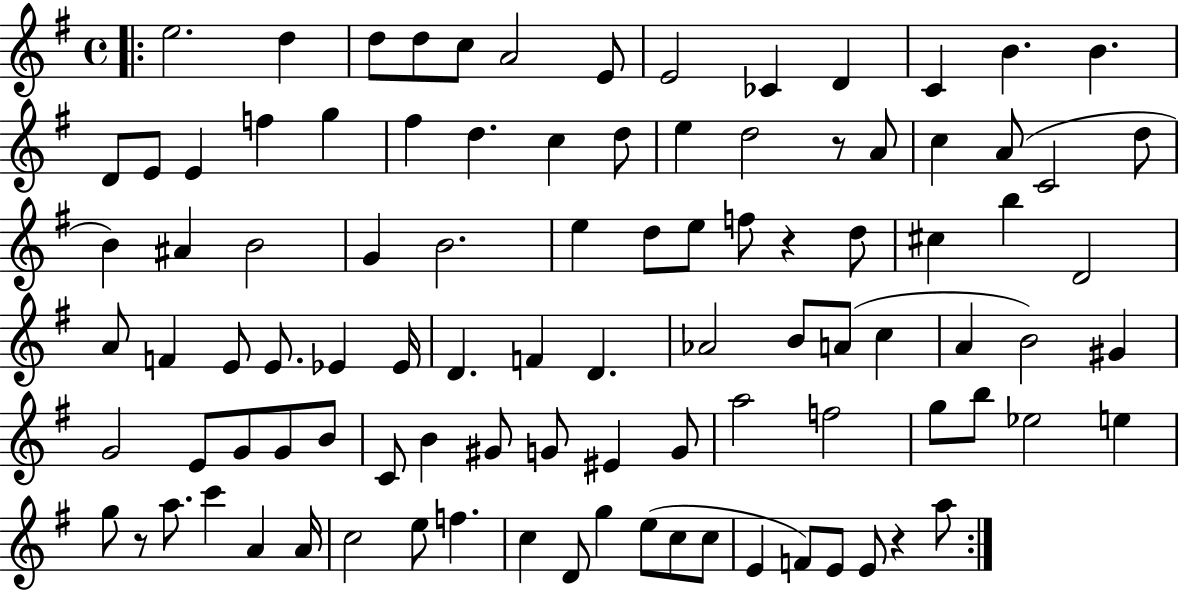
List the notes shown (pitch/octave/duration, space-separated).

E5/h. D5/q D5/e D5/e C5/e A4/h E4/e E4/h Cb4/q D4/q C4/q B4/q. B4/q. D4/e E4/e E4/q F5/q G5/q F#5/q D5/q. C5/q D5/e E5/q D5/h R/e A4/e C5/q A4/e C4/h D5/e B4/q A#4/q B4/h G4/q B4/h. E5/q D5/e E5/e F5/e R/q D5/e C#5/q B5/q D4/h A4/e F4/q E4/e E4/e. Eb4/q Eb4/s D4/q. F4/q D4/q. Ab4/h B4/e A4/e C5/q A4/q B4/h G#4/q G4/h E4/e G4/e G4/e B4/e C4/e B4/q G#4/e G4/e E#4/q G4/e A5/h F5/h G5/e B5/e Eb5/h E5/q G5/e R/e A5/e. C6/q A4/q A4/s C5/h E5/e F5/q. C5/q D4/e G5/q E5/e C5/e C5/e E4/q F4/e E4/e E4/e R/q A5/e